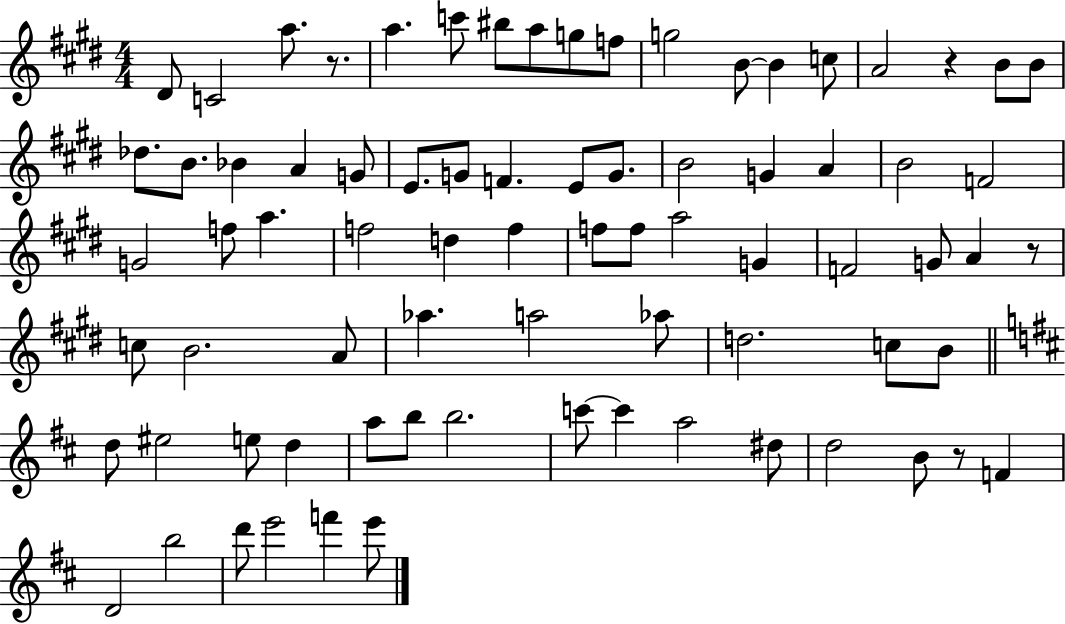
{
  \clef treble
  \numericTimeSignature
  \time 4/4
  \key e \major
  dis'8 c'2 a''8. r8. | a''4. c'''8 bis''8 a''8 g''8 f''8 | g''2 b'8~ b'4 c''8 | a'2 r4 b'8 b'8 | \break des''8. b'8. bes'4 a'4 g'8 | e'8. g'8 f'4. e'8 g'8. | b'2 g'4 a'4 | b'2 f'2 | \break g'2 f''8 a''4. | f''2 d''4 f''4 | f''8 f''8 a''2 g'4 | f'2 g'8 a'4 r8 | \break c''8 b'2. a'8 | aes''4. a''2 aes''8 | d''2. c''8 b'8 | \bar "||" \break \key b \minor d''8 eis''2 e''8 d''4 | a''8 b''8 b''2. | c'''8~ c'''4 a''2 dis''8 | d''2 b'8 r8 f'4 | \break d'2 b''2 | d'''8 e'''2 f'''4 e'''8 | \bar "|."
}